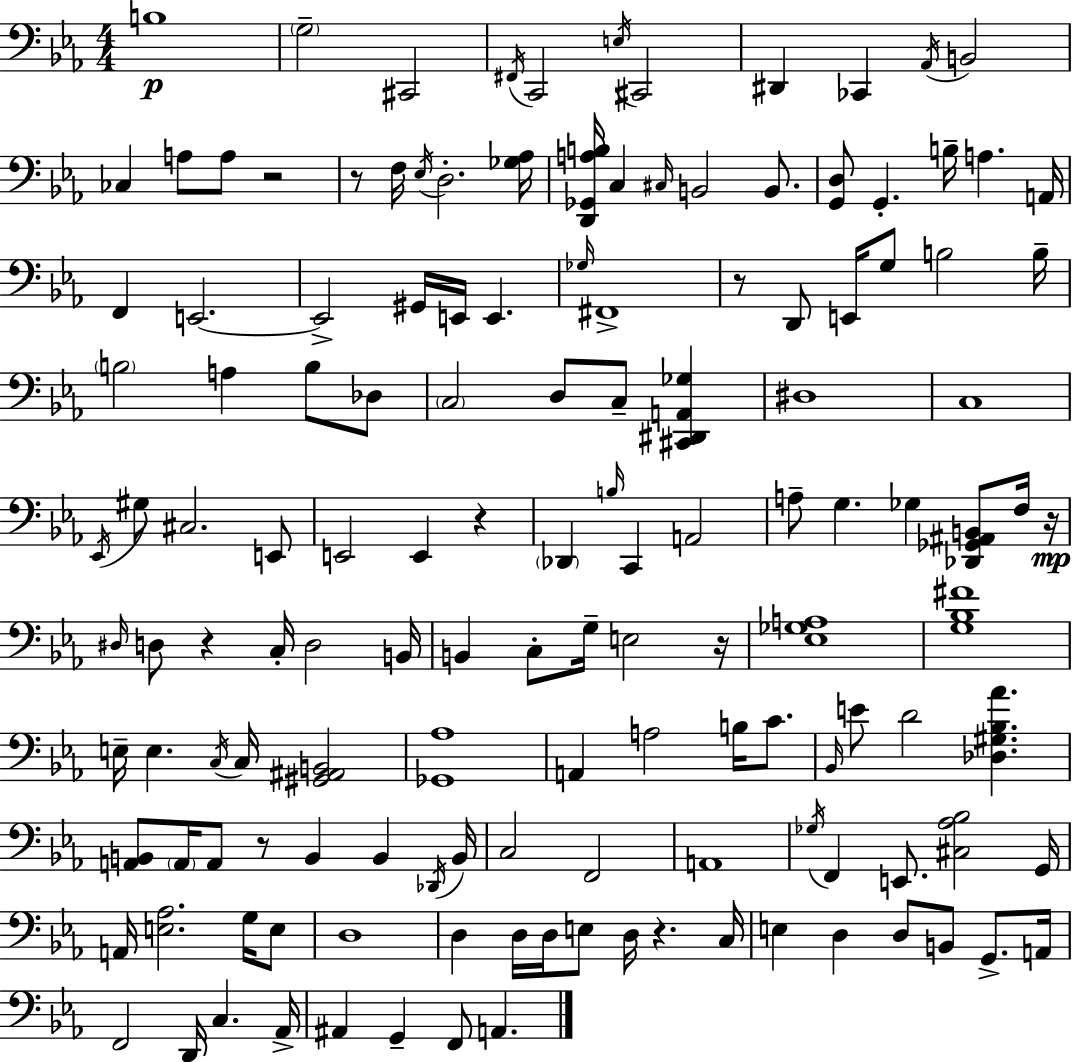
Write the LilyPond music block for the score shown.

{
  \clef bass
  \numericTimeSignature
  \time 4/4
  \key ees \major
  b1\p | \parenthesize g2-- cis,2 | \acciaccatura { fis,16 } c,2 \acciaccatura { e16 } cis,2 | dis,4 ces,4 \acciaccatura { aes,16 } b,2 | \break ces4 a8 a8 r2 | r8 f16 \acciaccatura { ees16 } d2.-. <ges aes>16 | <d, ges, a b>16 c4 \grace { cis16 } b,2 b,8. | <g, d>8 g,4.-. b16-- a4. a,16 | \break f,4 e,2.~ | e,2-> gis,16 e,16 e,4. | \grace { ges16 } fis,1-> | r8 d,8 e,16 g8 b2 b16-- | \break \parenthesize b2 a4 b8 des8 | \parenthesize c2 d8 c8-- <cis, dis, a, ges>4 | dis1 | c1 | \break \acciaccatura { ees,16 } gis8 cis2. e,8 | e,2 e,4 r4 | \parenthesize des,4 \grace { b16 } c,4 a,2 | a8-- g4. ges4 <des, ges, ais, b,>8 f16 r16\mp | \break \grace { dis16 } d8 r4 c16-. d2 b,16 | b,4 c8-. g16-- e2 r16 | <ees ges a>1 | <g bes fis'>1 | \break e16-- e4. \acciaccatura { c16 } c16 <gis, ais, b,>2 | <ges, aes>1 | a,4 a2 b16 c'8. | \grace { bes,16 } e'8 d'2 <des gis bes aes'>4. | \break <a, b,>8 \parenthesize a,16 a,8 r8 b,4 b,4 \acciaccatura { des,16 } b,16 | c2 f,2 | a,1 | \acciaccatura { ges16 } f,4 e,8. <cis aes bes>2 g,16 | \break a,16 <e aes>2. g16 e8 | d1 | d4 d16 d16 e8 d16 r4. c16 | e4 d4 d8 b,8 g,8.-> a,16 | \break f,2 d,16 c4. aes,16-> | ais,4 g,4-- f,8 a,4. | \bar "|."
}